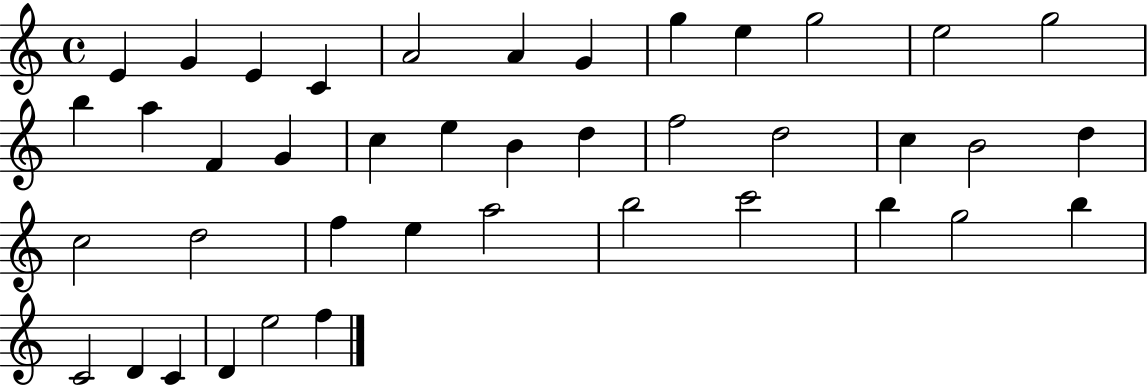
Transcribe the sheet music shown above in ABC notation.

X:1
T:
M:C
L:1/8
K:C
E2 G2 E2 C2 | A4 A2 G2 | g2 e2 g4 | e4 g4 |
b2 a2 F2 G2 | c2 e2 B2 d2 | f4 d4 | c2 B4 d2 |
c4 d4 | f2 e2 a4 | b4 c'4 | b2 g4 b2 |
C4 D2 C2 | D2 e4 f2 |]